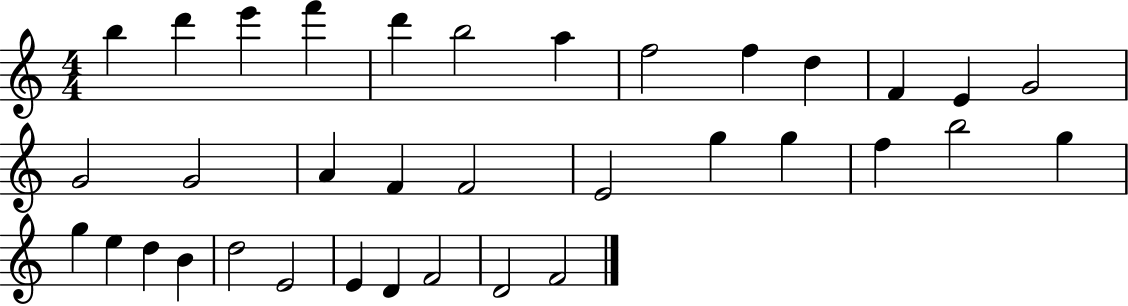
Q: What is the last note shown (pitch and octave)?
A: F4